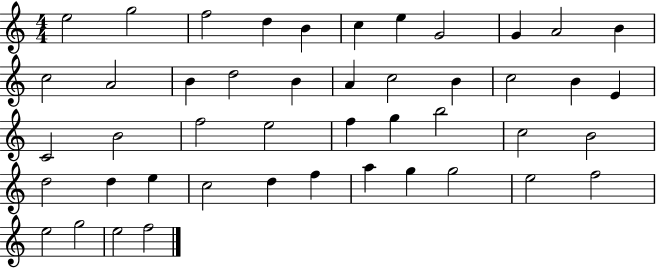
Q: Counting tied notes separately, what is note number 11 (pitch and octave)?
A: B4